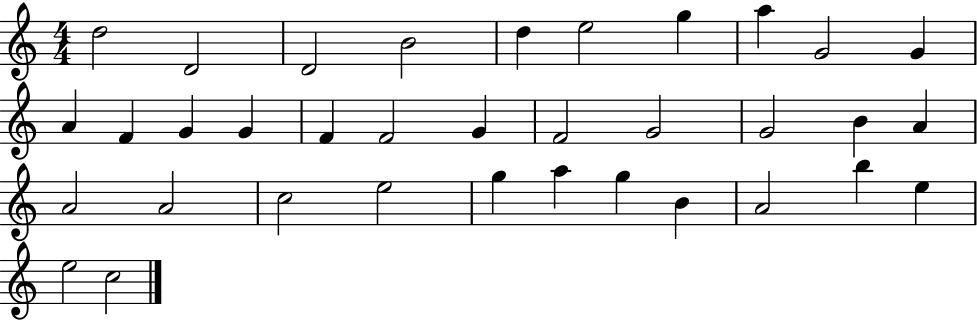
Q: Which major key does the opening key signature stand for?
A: C major